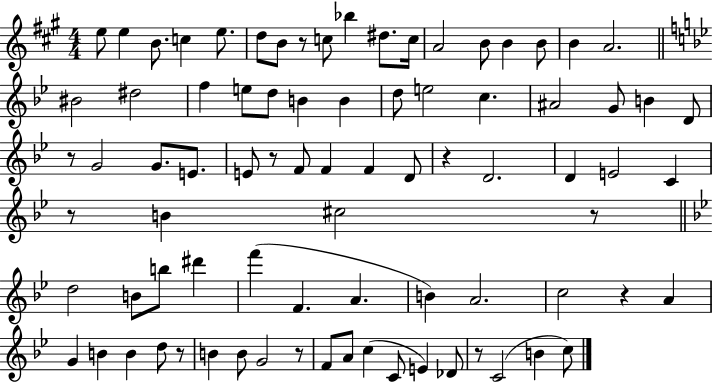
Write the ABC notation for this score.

X:1
T:
M:4/4
L:1/8
K:A
e e2 B3/2 =c2 e3/2 | d B z =c _b2 ^d3/2 =c/2 | A4 B B2 B | B2 A6 ||
K:Gm
^B4 ^d4 | f2 =e d =B2 =B2 | d =e4 c3 | ^A4 G =B2 D |
z G4 G3/2 =E3/2 | =E z F F2 F2 D | z2 D6 | D2 =E4 C2 |
z =B2 ^c4 z ||
K:Gm
d4 =B =b ^d'2 | (f'2 F3 A3 | =B2) A6 | c4 z2 A2 |
G2 =B2 =B2 d z | =B2 =B G4 z | F A (c2 C =E2) _D | z (C4 =B2 c) |]